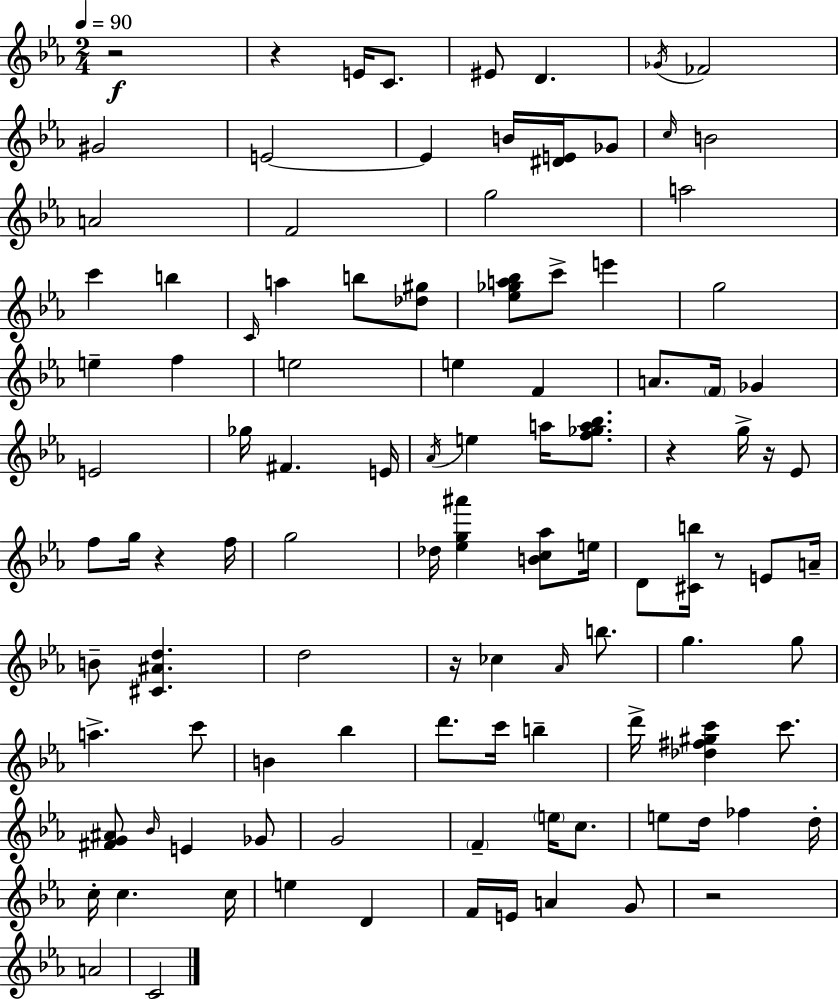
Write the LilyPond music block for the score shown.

{
  \clef treble
  \numericTimeSignature
  \time 2/4
  \key ees \major
  \tempo 4 = 90
  r2\f | r4 e'16 c'8. | eis'8 d'4. | \acciaccatura { ges'16 } fes'2 | \break gis'2 | e'2~ | e'4 b'16 <dis' e'>16 ges'8 | \grace { c''16 } b'2 | \break a'2 | f'2 | g''2 | a''2 | \break c'''4 b''4 | \grace { c'16 } a''4 b''8 <des'' gis''>8 | <ees'' ges'' a'' bes''>8 c'''8-> e'''4 | g''2 | \break e''4-- f''4 | e''2 | e''4 f'4 | a'8. \parenthesize f'16 ges'4 | \break e'2 | ges''16 fis'4. e'16 | \acciaccatura { aes'16 } e''4 a''16 <f'' ges'' a'' bes''>8. | r4 g''16-> r16 ees'8 | \break f''8 g''16 r4 f''16 | g''2 | des''16 <ees'' g'' ais'''>4 <b' c'' aes''>8 e''16 | d'8 <cis' b''>16 r8 e'8 a'16-- | \break b'8-- <cis' ais' d''>4. | d''2 | r16 ces''4 \grace { aes'16 } b''8. | g''4. g''8 | \break a''4.-> c'''8 | b'4 bes''4 | d'''8. c'''16 b''4-- | d'''16-> <des'' fis'' gis'' c'''>4 c'''8. | \break <fis' g' ais'>8 \grace { bes'16 } e'4 ges'8 | g'2 | \parenthesize f'4-- \parenthesize e''16 c''8. | e''8 d''16 fes''4 d''16-. | \break c''16-. c''4. c''16 | e''4 d'4 | f'16 e'16 a'4 g'8 | r2 | \break a'2 | c'2 | \bar "|."
}